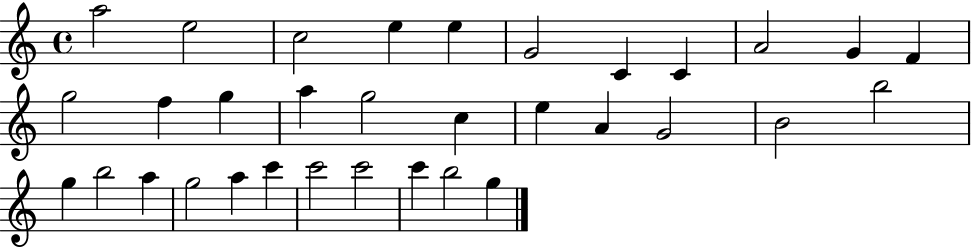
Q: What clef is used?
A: treble